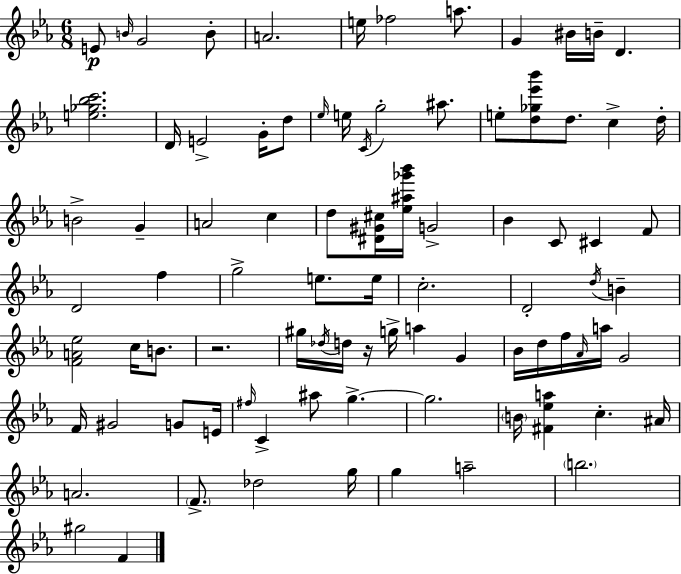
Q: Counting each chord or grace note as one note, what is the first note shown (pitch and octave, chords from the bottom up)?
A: E4